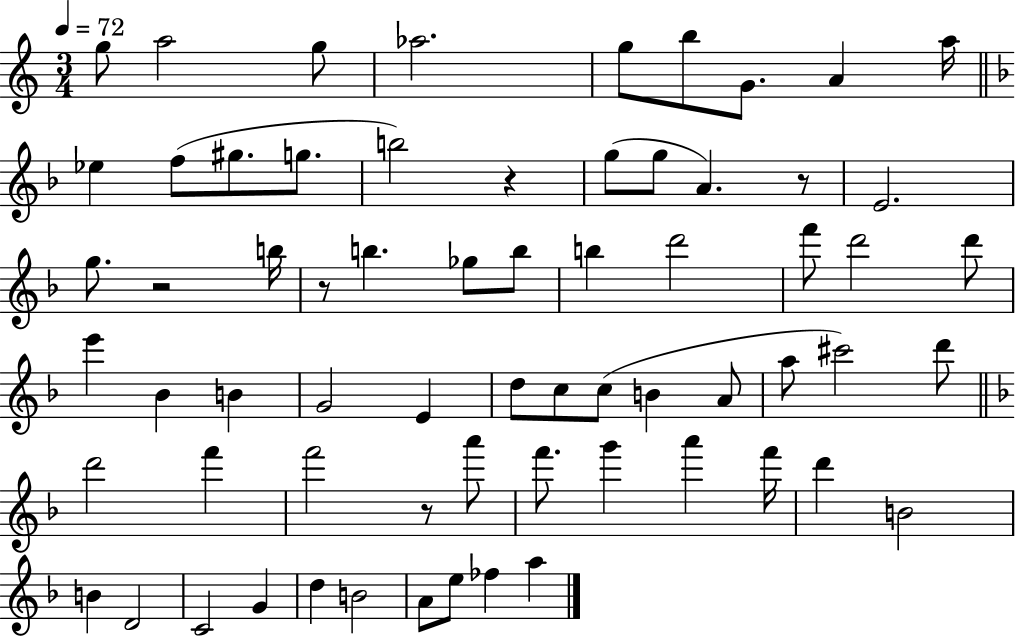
{
  \clef treble
  \numericTimeSignature
  \time 3/4
  \key c \major
  \tempo 4 = 72
  g''8 a''2 g''8 | aes''2. | g''8 b''8 g'8. a'4 a''16 | \bar "||" \break \key d \minor ees''4 f''8( gis''8. g''8. | b''2) r4 | g''8( g''8 a'4.) r8 | e'2. | \break g''8. r2 b''16 | r8 b''4. ges''8 b''8 | b''4 d'''2 | f'''8 d'''2 d'''8 | \break e'''4 bes'4 b'4 | g'2 e'4 | d''8 c''8 c''8( b'4 a'8 | a''8 cis'''2) d'''8 | \break \bar "||" \break \key f \major d'''2 f'''4 | f'''2 r8 a'''8 | f'''8. g'''4 a'''4 f'''16 | d'''4 b'2 | \break b'4 d'2 | c'2 g'4 | d''4 b'2 | a'8 e''8 fes''4 a''4 | \break \bar "|."
}